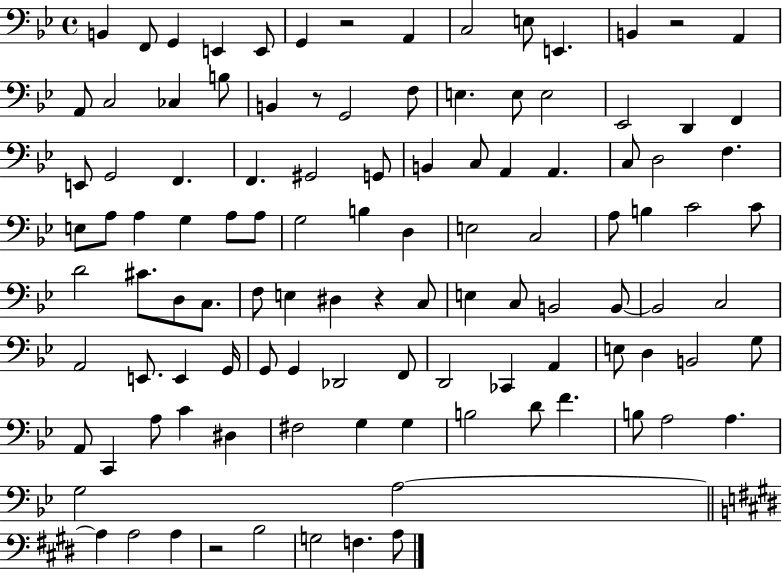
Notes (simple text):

B2/q F2/e G2/q E2/q E2/e G2/q R/h A2/q C3/h E3/e E2/q. B2/q R/h A2/q A2/e C3/h Cb3/q B3/e B2/q R/e G2/h F3/e E3/q. E3/e E3/h Eb2/h D2/q F2/q E2/e G2/h F2/q. F2/q. G#2/h G2/e B2/q C3/e A2/q A2/q. C3/e D3/h F3/q. E3/e A3/e A3/q G3/q A3/e A3/e G3/h B3/q D3/q E3/h C3/h A3/e B3/q C4/h C4/e D4/h C#4/e. D3/e C3/e. F3/e E3/q D#3/q R/q C3/e E3/q C3/e B2/h B2/e B2/h C3/h A2/h E2/e. E2/q G2/s G2/e G2/q Db2/h F2/e D2/h Cb2/q A2/q E3/e D3/q B2/h G3/e A2/e C2/q A3/e C4/q D#3/q F#3/h G3/q G3/q B3/h D4/e F4/q. B3/e A3/h A3/q. G3/h A3/h A3/q A3/h A3/q R/h B3/h G3/h F3/q. A3/e